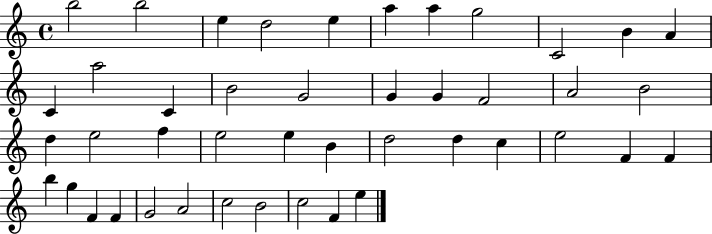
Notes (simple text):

B5/h B5/h E5/q D5/h E5/q A5/q A5/q G5/h C4/h B4/q A4/q C4/q A5/h C4/q B4/h G4/h G4/q G4/q F4/h A4/h B4/h D5/q E5/h F5/q E5/h E5/q B4/q D5/h D5/q C5/q E5/h F4/q F4/q B5/q G5/q F4/q F4/q G4/h A4/h C5/h B4/h C5/h F4/q E5/q